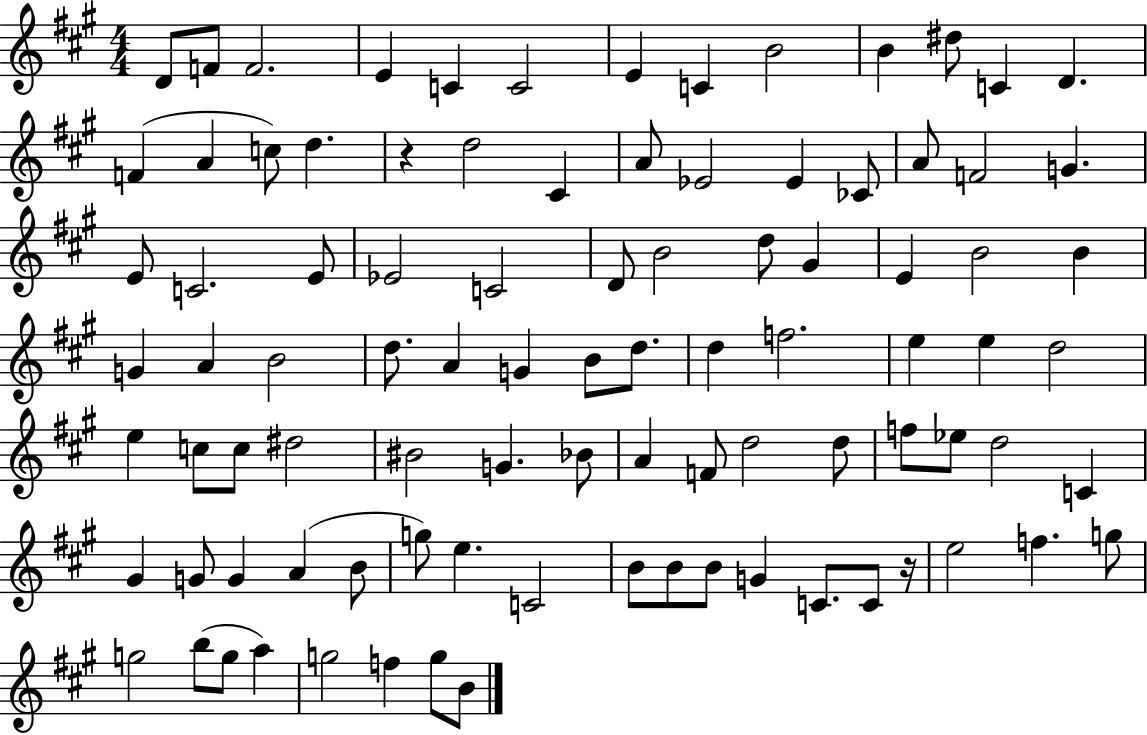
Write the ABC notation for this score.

X:1
T:
M:4/4
L:1/8
K:A
D =F =F6 | E2 =C2 =C4 | E2 =C2 B4 | B2 ^d =C2 =D3 |
(=F2 A2 =c) d3 | z2 d4 C2 | A _E4 _E2 _C | A =F4 =G3 |
E =C6 E | _E4 =C4 | D B4 d G2 | E2 B4 B2 |
=G2 A2 B4 | d3/2 A2 =G2 B d3/2 | d2 =f6 | e2 e2 d4 |
e2 =c =c ^d4 | ^B4 =G3 _B | A2 =F d4 d | =f _e d4 =C2 |
G2 =G =G2 (A2 B | =g) e3 =C4 | B B B =G2 =C3/2 =C z/2 | e4 =f3 =g |
=g4 (b =g a2) | =g4 =f2 =g B |]